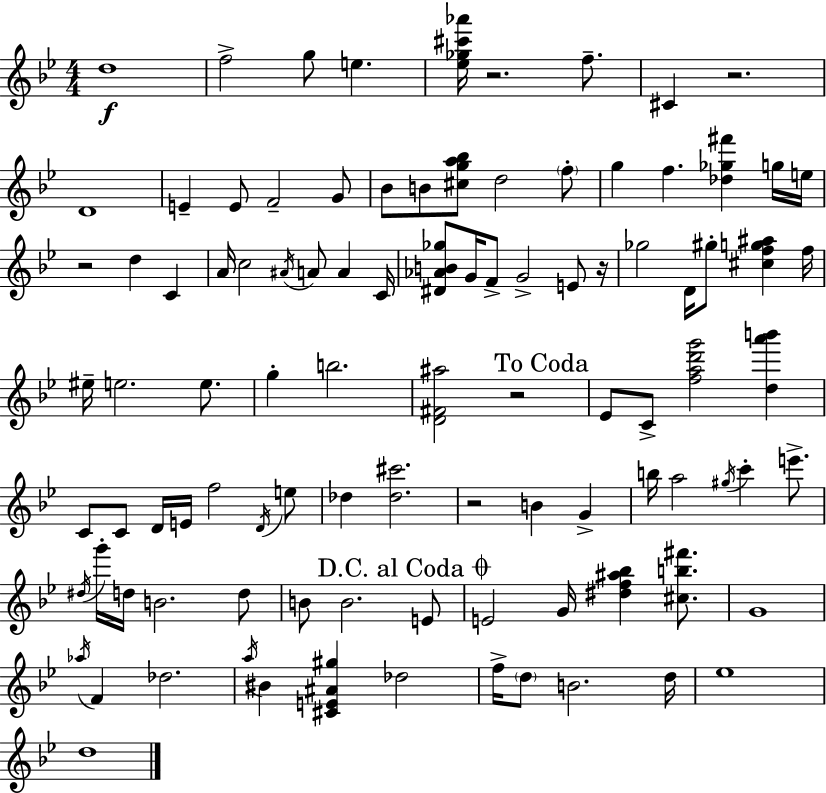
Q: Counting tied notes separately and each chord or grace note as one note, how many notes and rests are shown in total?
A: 98